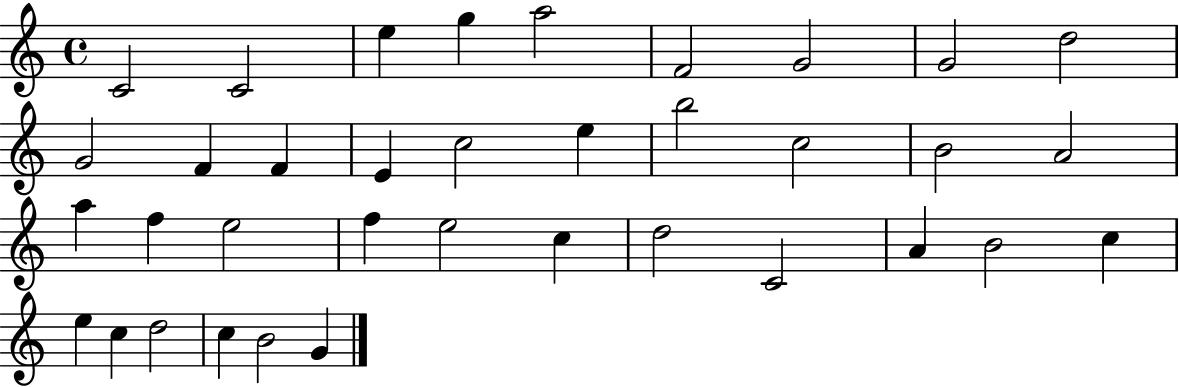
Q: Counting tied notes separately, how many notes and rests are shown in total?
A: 36